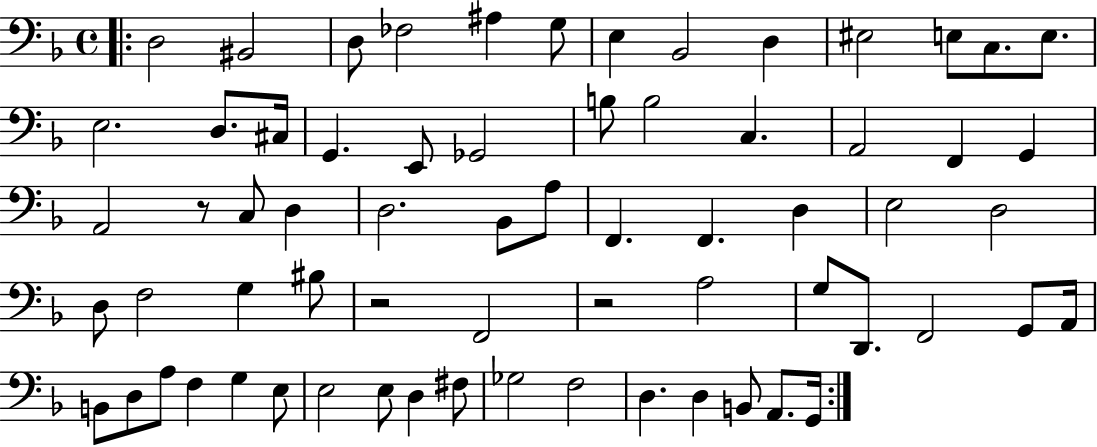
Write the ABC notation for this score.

X:1
T:
M:C
L:1/8
K:F clef=bass
|: D,4 ^B,,4 | D, _F,4 ^A,2 G, | E,2 B,,4 D,2 | ^E,4 =E, C,3/2 =E,3/2 |
E,6 D,3/2 ^C,/2 | G,,3 E,, _G,,4 | =B, =B,4 C,3 | A,,4 F,,2 G,,2 |
A,,4 z C, D,2 | D,6 B,, A, | F,,3 F,,3 D,2 | E,4 D,4 |
D, F,4 G,2 ^B, | z4 F,,4 | z4 A,4 | G, D,,3/2 F,,4 G,, A,,/2 |
=B,, D, A, F,2 G,2 E, | E,4 E, D,2 ^F, | _G,4 F,4 | D,3 D,2 =B,, A,,3/2 G,,/2 :|